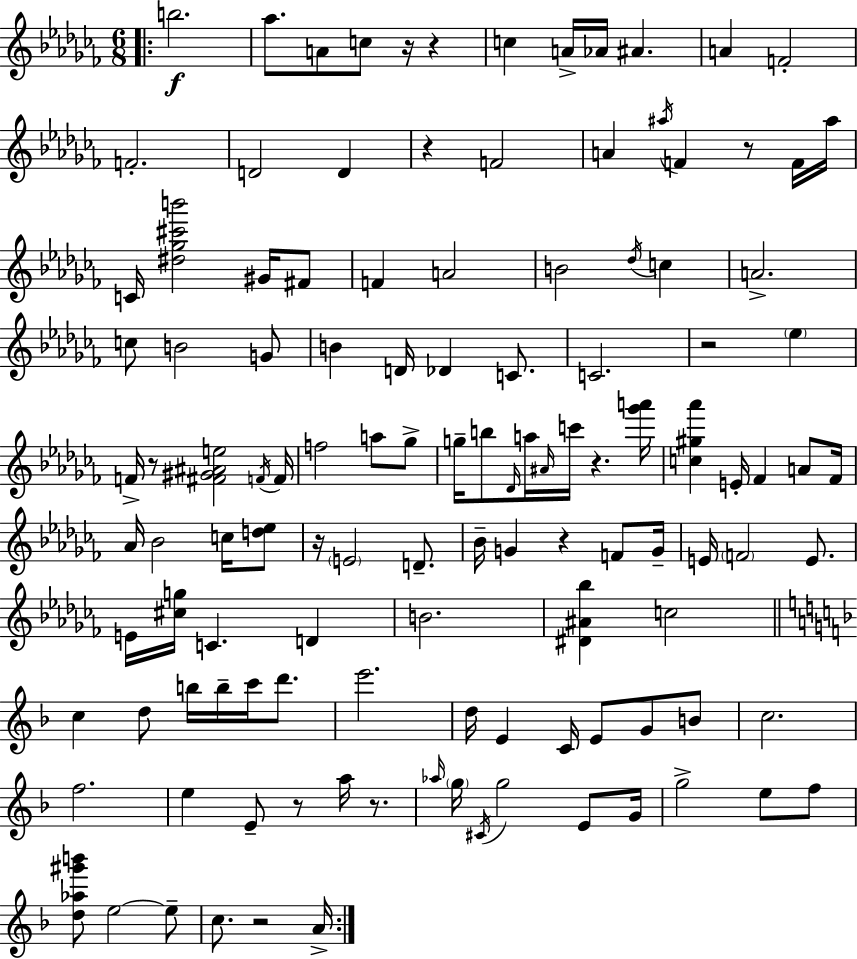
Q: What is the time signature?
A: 6/8